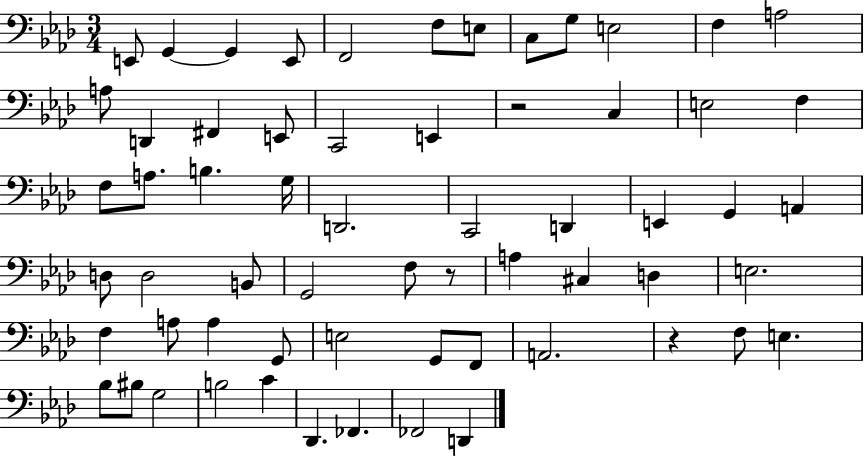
{
  \clef bass
  \numericTimeSignature
  \time 3/4
  \key aes \major
  e,8 g,4~ g,4 e,8 | f,2 f8 e8 | c8 g8 e2 | f4 a2 | \break a8 d,4 fis,4 e,8 | c,2 e,4 | r2 c4 | e2 f4 | \break f8 a8. b4. g16 | d,2. | c,2 d,4 | e,4 g,4 a,4 | \break d8 d2 b,8 | g,2 f8 r8 | a4 cis4 d4 | e2. | \break f4 a8 a4 g,8 | e2 g,8 f,8 | a,2. | r4 f8 e4. | \break bes8 bis8 g2 | b2 c'4 | des,4. fes,4. | fes,2 d,4 | \break \bar "|."
}